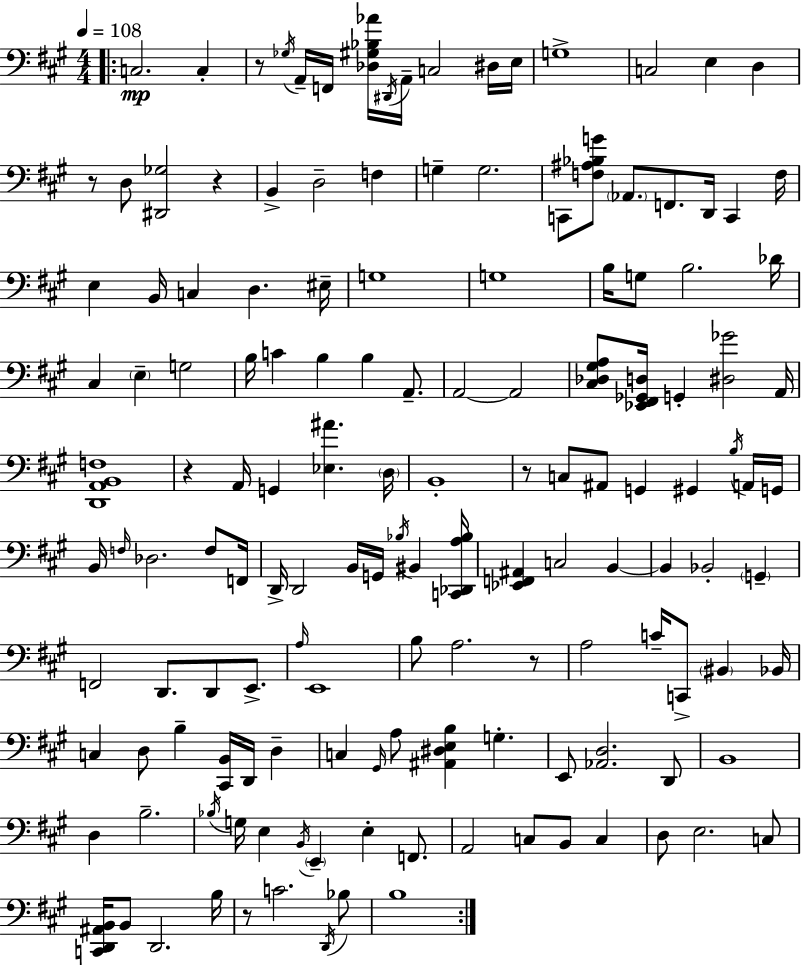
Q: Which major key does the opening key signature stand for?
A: A major